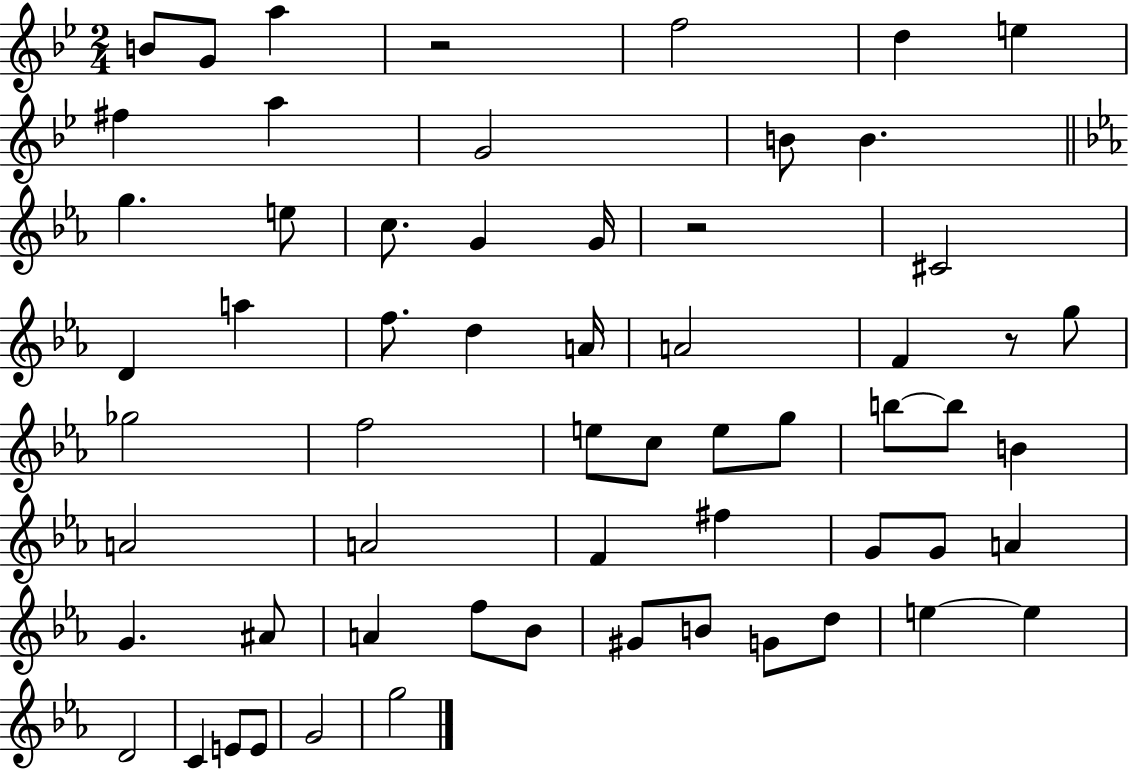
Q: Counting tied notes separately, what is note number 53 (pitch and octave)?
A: D4